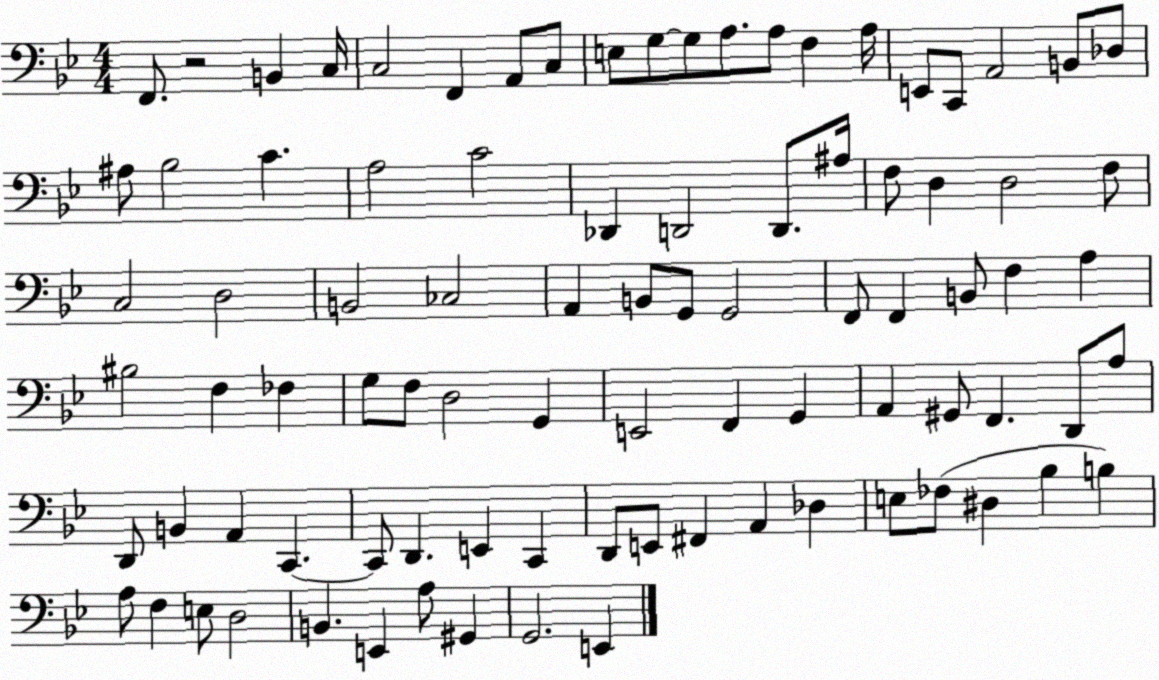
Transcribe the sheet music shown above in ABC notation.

X:1
T:
M:4/4
L:1/8
K:Bb clef=bass
F,,3/2 z4 =B,,2 C,/2 | C,4 F,,2 A,, C, | =E, G,- G, A,3/2 A, F,2 A,/2 | =E,, C,, A,,4 =B,, _D, |
^A, B,4 C3 | A,4 C4 | _D,,2 =D,,4 =D,,3/2 ^A,/2 | F, D,2 D,4 F, |
C,4 D,4 | =B,,4 _C,4 | A,,2 =B,, G,, G,,4 | F,, F,,2 =B,, F,2 A,2 |
^B,4 F,2 _F,2 | G, F, D,4 G,,2 | =E,,4 F,,2 G,,2 | A,,2 ^G,, F,,3 D,, A, |
D,, =B,,2 A,,2 C,,3- | C,, D,,3 =E,,2 C,,2 | D,, =E,, ^F,,2 A,,2 _D,2 | =E, (_F, ^D,2 B,2 =B,2) |
A, F,2 =E, D,4 | =B,,3 =E,,2 A, ^G,,2 | G,,6 =E,,2 |]